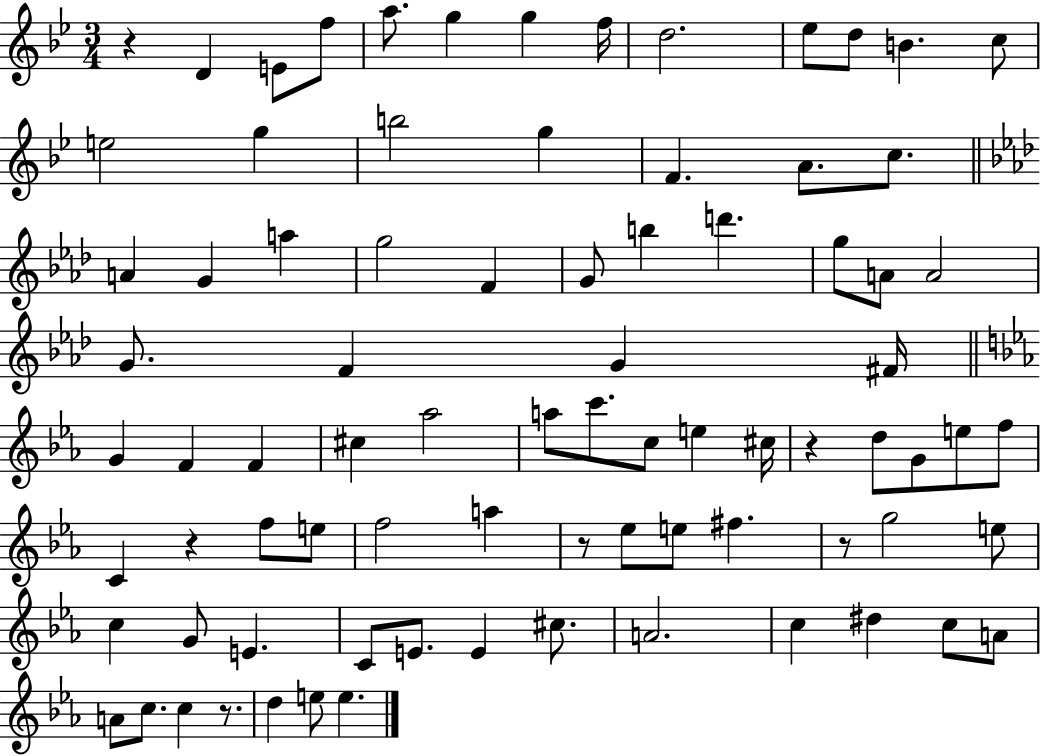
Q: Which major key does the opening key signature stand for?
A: Bb major